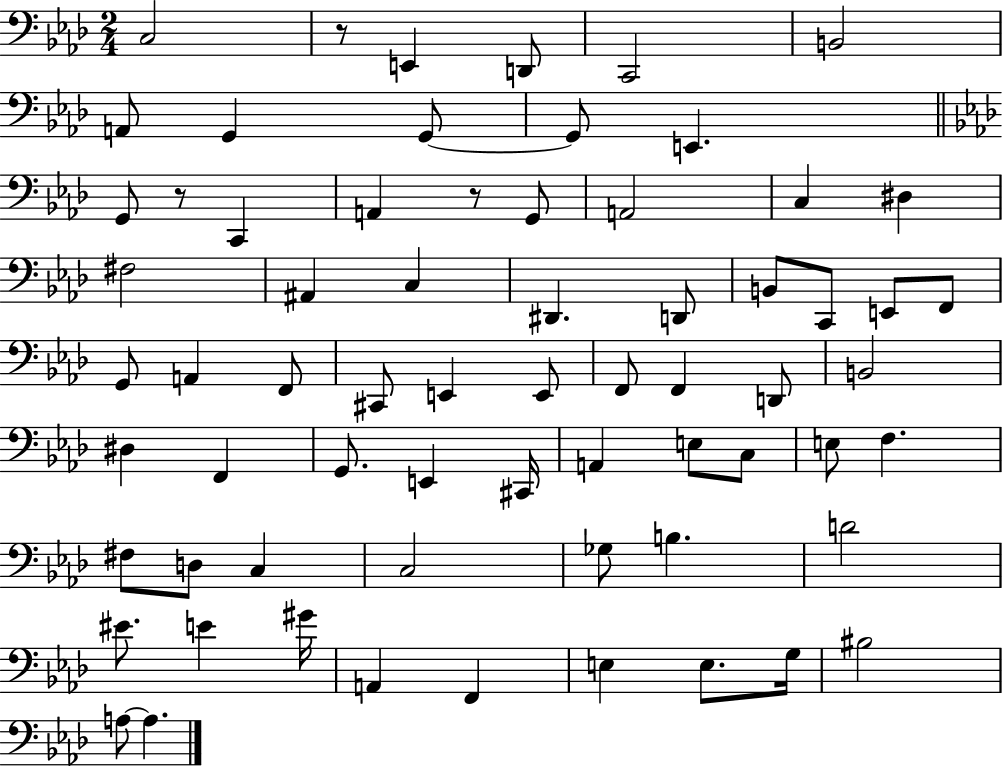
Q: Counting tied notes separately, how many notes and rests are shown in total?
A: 67